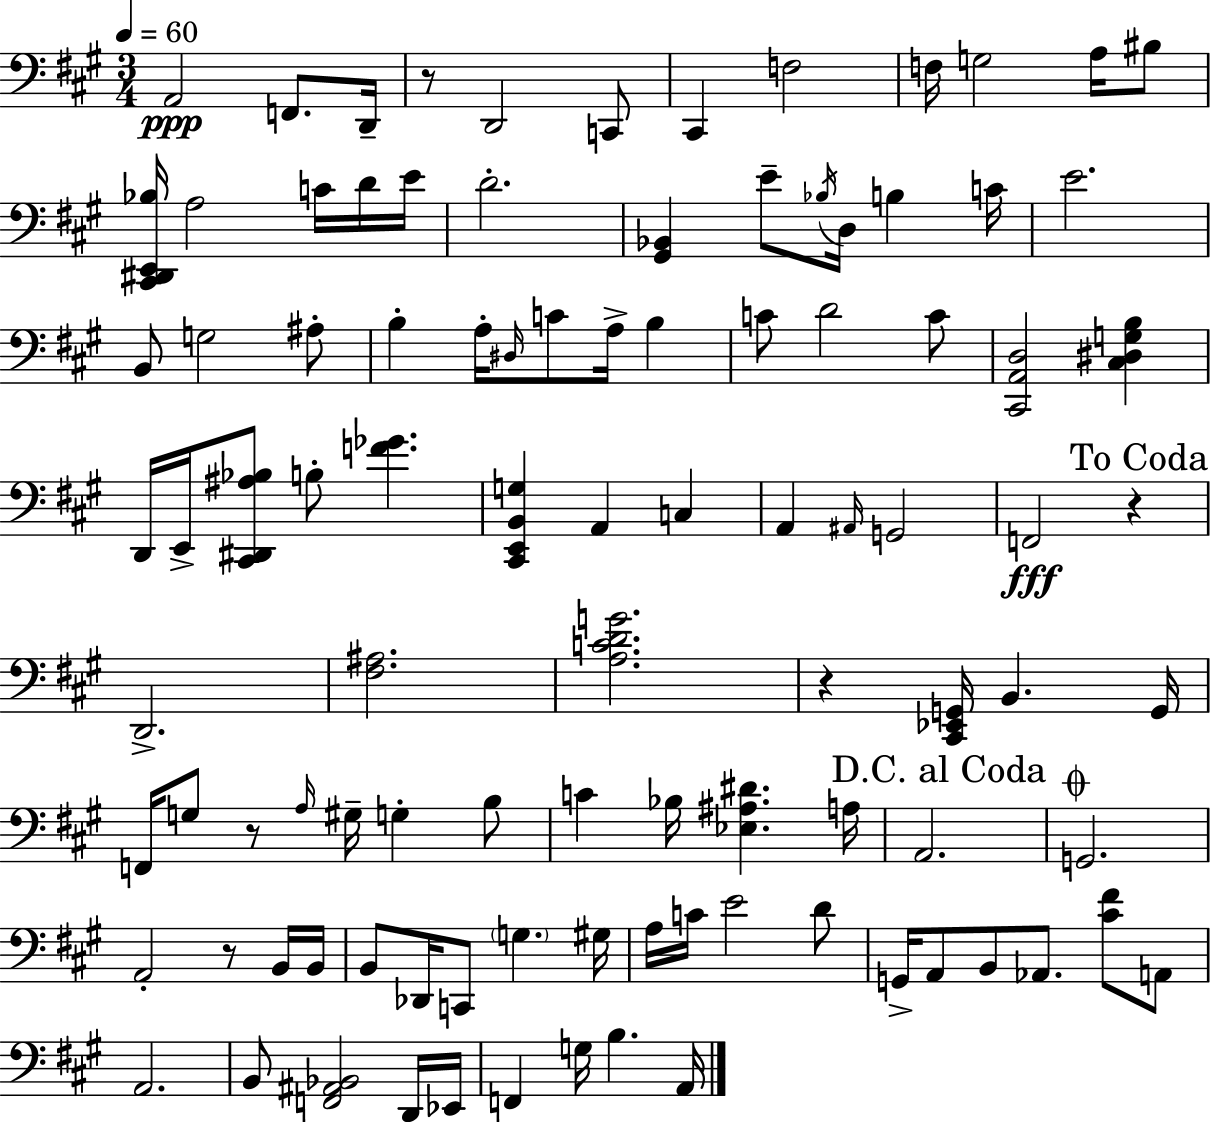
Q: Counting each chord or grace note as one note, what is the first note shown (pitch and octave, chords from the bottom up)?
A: A2